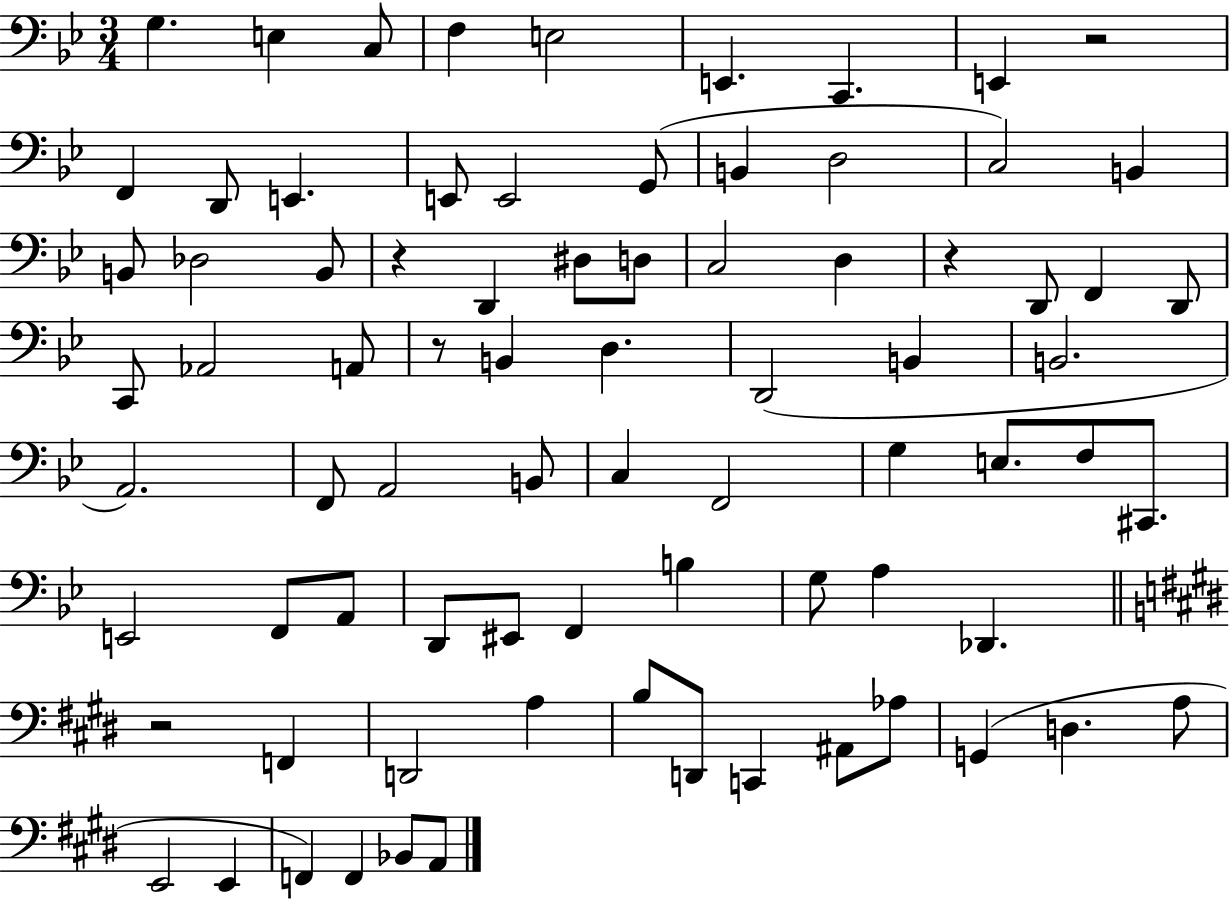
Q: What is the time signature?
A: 3/4